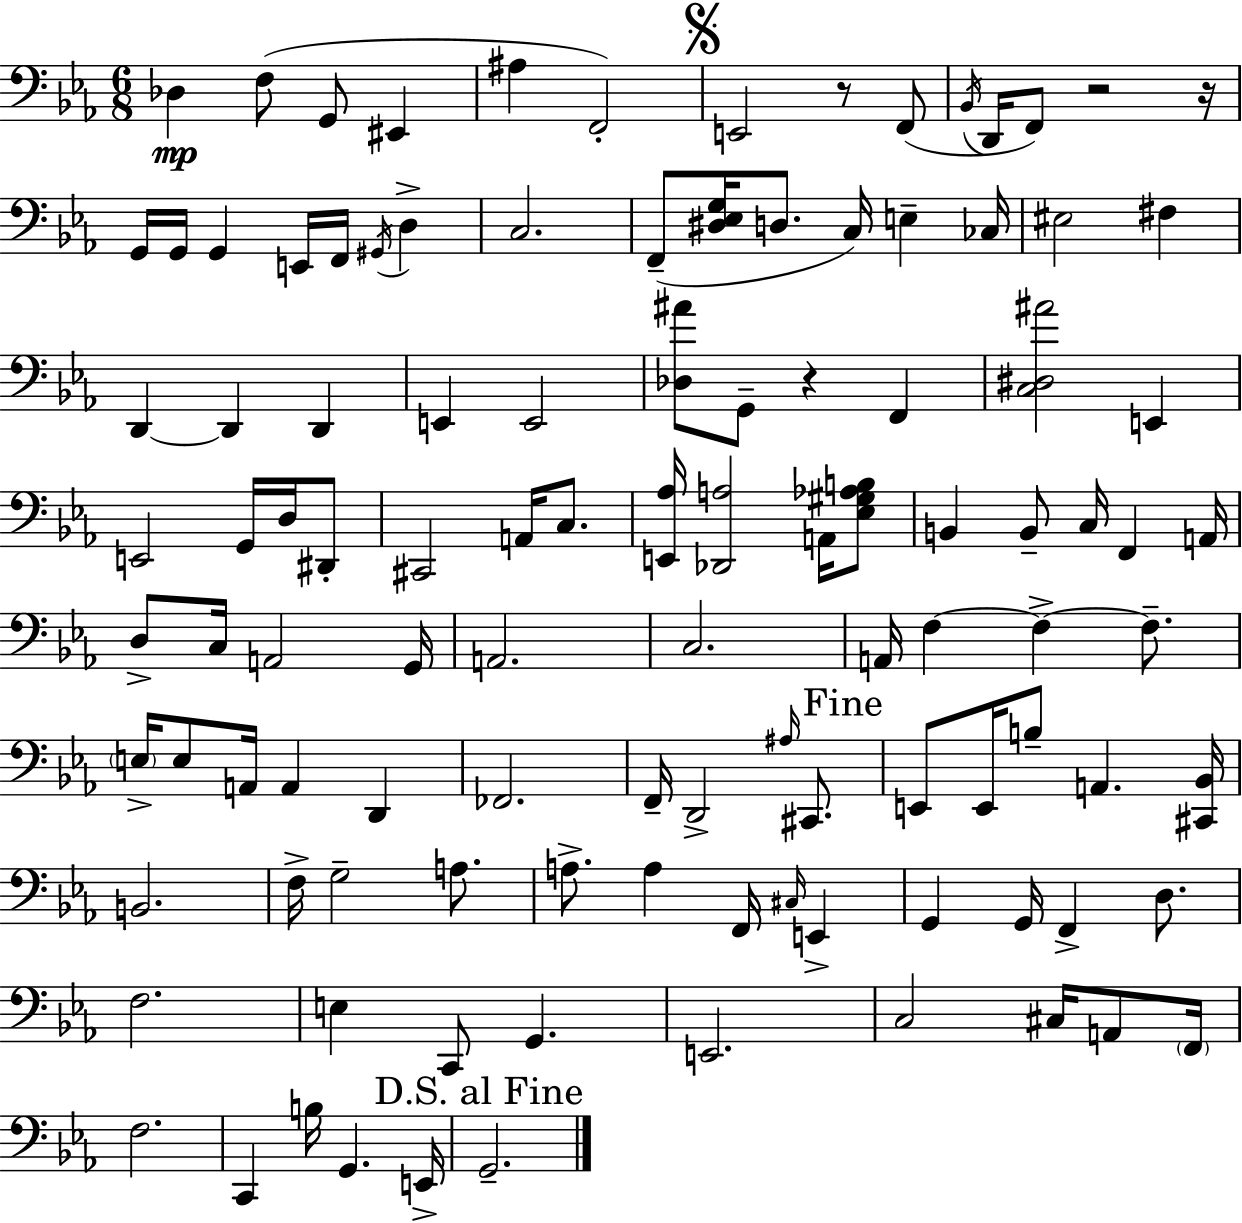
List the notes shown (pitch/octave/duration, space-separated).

Db3/q F3/e G2/e E#2/q A#3/q F2/h E2/h R/e F2/e {Bb2/s} D2/s F2/e R/h R/s G2/s G2/s G2/q E2/s F2/s {G#2/s} D3/q C3/h. F2/e [D#3,Eb3,G3]/s D3/e. C3/s E3/q Cb3/s E#3/h F#3/q D2/q D2/q D2/q E2/q E2/h [Db3,A#4]/e G2/e R/q F2/q [C3,D#3,A#4]/h E2/q E2/h G2/s D3/s D#2/e C#2/h A2/s C3/e. [E2,Ab3]/s [Db2,A3]/h A2/s [Eb3,G#3,Ab3,B3]/e B2/q B2/e C3/s F2/q A2/s D3/e C3/s A2/h G2/s A2/h. C3/h. A2/s F3/q F3/q F3/e. E3/s E3/e A2/s A2/q D2/q Fb2/h. F2/s D2/h {A#3/s} C#2/e. E2/e E2/s B3/e A2/q. [C#2,Bb2]/s B2/h. F3/s G3/h A3/e. A3/e. A3/q F2/s {C#3/s} E2/q G2/q G2/s F2/q D3/e. F3/h. E3/q C2/e G2/q. E2/h. C3/h C#3/s A2/e F2/s F3/h. C2/q B3/s G2/q. E2/s G2/h.